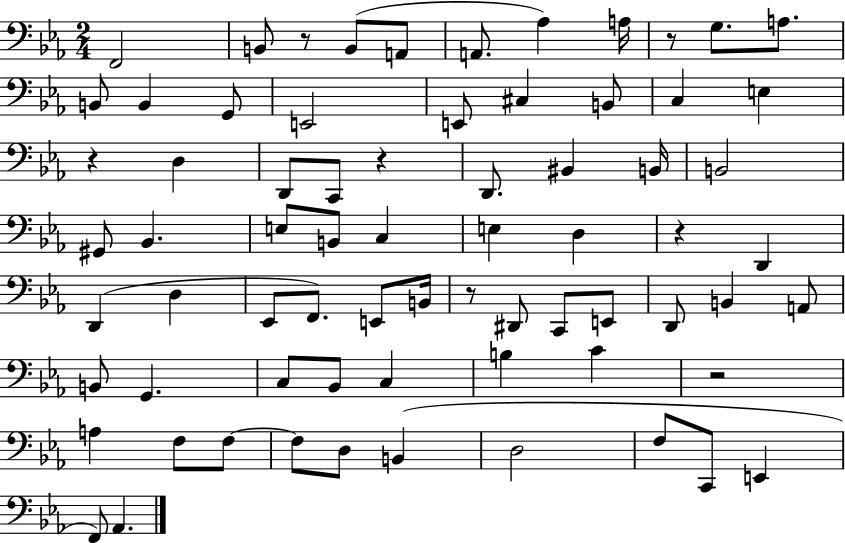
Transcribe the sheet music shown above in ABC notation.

X:1
T:
M:2/4
L:1/8
K:Eb clef=bass
F,,4 | =B,, z (=B,, =A,, | =A,,3/2 _A,2) =A,/2 | z G,3/2 =A,3/2 |
=B,, =B,,2 G,, | =E,,4 | =E,, ^C,2 =B,, | C,2 =E,2 |
z2 D,2 | D,, C,, z2 | D,,3/2 ^B,,2 =B,,/2 | =B,,4 |
^G,, B,,3 | =E, =B,, C,2 | =E,2 D,2 | z2 D,,2 |
(D,,2 D,2 | E,, F,,3/2) =E,, =B,,/2 | z ^D,, C,, =E,, | D,, =B,,2 =A,, |
=B,, G,,3 | C, B,, C,2 | =B,2 C2 | z4 |
=A,2 F, F,- | F, D, (=B,,2 | D,4 | F, C,, =E,,2 |
F,,) A,,3 |]